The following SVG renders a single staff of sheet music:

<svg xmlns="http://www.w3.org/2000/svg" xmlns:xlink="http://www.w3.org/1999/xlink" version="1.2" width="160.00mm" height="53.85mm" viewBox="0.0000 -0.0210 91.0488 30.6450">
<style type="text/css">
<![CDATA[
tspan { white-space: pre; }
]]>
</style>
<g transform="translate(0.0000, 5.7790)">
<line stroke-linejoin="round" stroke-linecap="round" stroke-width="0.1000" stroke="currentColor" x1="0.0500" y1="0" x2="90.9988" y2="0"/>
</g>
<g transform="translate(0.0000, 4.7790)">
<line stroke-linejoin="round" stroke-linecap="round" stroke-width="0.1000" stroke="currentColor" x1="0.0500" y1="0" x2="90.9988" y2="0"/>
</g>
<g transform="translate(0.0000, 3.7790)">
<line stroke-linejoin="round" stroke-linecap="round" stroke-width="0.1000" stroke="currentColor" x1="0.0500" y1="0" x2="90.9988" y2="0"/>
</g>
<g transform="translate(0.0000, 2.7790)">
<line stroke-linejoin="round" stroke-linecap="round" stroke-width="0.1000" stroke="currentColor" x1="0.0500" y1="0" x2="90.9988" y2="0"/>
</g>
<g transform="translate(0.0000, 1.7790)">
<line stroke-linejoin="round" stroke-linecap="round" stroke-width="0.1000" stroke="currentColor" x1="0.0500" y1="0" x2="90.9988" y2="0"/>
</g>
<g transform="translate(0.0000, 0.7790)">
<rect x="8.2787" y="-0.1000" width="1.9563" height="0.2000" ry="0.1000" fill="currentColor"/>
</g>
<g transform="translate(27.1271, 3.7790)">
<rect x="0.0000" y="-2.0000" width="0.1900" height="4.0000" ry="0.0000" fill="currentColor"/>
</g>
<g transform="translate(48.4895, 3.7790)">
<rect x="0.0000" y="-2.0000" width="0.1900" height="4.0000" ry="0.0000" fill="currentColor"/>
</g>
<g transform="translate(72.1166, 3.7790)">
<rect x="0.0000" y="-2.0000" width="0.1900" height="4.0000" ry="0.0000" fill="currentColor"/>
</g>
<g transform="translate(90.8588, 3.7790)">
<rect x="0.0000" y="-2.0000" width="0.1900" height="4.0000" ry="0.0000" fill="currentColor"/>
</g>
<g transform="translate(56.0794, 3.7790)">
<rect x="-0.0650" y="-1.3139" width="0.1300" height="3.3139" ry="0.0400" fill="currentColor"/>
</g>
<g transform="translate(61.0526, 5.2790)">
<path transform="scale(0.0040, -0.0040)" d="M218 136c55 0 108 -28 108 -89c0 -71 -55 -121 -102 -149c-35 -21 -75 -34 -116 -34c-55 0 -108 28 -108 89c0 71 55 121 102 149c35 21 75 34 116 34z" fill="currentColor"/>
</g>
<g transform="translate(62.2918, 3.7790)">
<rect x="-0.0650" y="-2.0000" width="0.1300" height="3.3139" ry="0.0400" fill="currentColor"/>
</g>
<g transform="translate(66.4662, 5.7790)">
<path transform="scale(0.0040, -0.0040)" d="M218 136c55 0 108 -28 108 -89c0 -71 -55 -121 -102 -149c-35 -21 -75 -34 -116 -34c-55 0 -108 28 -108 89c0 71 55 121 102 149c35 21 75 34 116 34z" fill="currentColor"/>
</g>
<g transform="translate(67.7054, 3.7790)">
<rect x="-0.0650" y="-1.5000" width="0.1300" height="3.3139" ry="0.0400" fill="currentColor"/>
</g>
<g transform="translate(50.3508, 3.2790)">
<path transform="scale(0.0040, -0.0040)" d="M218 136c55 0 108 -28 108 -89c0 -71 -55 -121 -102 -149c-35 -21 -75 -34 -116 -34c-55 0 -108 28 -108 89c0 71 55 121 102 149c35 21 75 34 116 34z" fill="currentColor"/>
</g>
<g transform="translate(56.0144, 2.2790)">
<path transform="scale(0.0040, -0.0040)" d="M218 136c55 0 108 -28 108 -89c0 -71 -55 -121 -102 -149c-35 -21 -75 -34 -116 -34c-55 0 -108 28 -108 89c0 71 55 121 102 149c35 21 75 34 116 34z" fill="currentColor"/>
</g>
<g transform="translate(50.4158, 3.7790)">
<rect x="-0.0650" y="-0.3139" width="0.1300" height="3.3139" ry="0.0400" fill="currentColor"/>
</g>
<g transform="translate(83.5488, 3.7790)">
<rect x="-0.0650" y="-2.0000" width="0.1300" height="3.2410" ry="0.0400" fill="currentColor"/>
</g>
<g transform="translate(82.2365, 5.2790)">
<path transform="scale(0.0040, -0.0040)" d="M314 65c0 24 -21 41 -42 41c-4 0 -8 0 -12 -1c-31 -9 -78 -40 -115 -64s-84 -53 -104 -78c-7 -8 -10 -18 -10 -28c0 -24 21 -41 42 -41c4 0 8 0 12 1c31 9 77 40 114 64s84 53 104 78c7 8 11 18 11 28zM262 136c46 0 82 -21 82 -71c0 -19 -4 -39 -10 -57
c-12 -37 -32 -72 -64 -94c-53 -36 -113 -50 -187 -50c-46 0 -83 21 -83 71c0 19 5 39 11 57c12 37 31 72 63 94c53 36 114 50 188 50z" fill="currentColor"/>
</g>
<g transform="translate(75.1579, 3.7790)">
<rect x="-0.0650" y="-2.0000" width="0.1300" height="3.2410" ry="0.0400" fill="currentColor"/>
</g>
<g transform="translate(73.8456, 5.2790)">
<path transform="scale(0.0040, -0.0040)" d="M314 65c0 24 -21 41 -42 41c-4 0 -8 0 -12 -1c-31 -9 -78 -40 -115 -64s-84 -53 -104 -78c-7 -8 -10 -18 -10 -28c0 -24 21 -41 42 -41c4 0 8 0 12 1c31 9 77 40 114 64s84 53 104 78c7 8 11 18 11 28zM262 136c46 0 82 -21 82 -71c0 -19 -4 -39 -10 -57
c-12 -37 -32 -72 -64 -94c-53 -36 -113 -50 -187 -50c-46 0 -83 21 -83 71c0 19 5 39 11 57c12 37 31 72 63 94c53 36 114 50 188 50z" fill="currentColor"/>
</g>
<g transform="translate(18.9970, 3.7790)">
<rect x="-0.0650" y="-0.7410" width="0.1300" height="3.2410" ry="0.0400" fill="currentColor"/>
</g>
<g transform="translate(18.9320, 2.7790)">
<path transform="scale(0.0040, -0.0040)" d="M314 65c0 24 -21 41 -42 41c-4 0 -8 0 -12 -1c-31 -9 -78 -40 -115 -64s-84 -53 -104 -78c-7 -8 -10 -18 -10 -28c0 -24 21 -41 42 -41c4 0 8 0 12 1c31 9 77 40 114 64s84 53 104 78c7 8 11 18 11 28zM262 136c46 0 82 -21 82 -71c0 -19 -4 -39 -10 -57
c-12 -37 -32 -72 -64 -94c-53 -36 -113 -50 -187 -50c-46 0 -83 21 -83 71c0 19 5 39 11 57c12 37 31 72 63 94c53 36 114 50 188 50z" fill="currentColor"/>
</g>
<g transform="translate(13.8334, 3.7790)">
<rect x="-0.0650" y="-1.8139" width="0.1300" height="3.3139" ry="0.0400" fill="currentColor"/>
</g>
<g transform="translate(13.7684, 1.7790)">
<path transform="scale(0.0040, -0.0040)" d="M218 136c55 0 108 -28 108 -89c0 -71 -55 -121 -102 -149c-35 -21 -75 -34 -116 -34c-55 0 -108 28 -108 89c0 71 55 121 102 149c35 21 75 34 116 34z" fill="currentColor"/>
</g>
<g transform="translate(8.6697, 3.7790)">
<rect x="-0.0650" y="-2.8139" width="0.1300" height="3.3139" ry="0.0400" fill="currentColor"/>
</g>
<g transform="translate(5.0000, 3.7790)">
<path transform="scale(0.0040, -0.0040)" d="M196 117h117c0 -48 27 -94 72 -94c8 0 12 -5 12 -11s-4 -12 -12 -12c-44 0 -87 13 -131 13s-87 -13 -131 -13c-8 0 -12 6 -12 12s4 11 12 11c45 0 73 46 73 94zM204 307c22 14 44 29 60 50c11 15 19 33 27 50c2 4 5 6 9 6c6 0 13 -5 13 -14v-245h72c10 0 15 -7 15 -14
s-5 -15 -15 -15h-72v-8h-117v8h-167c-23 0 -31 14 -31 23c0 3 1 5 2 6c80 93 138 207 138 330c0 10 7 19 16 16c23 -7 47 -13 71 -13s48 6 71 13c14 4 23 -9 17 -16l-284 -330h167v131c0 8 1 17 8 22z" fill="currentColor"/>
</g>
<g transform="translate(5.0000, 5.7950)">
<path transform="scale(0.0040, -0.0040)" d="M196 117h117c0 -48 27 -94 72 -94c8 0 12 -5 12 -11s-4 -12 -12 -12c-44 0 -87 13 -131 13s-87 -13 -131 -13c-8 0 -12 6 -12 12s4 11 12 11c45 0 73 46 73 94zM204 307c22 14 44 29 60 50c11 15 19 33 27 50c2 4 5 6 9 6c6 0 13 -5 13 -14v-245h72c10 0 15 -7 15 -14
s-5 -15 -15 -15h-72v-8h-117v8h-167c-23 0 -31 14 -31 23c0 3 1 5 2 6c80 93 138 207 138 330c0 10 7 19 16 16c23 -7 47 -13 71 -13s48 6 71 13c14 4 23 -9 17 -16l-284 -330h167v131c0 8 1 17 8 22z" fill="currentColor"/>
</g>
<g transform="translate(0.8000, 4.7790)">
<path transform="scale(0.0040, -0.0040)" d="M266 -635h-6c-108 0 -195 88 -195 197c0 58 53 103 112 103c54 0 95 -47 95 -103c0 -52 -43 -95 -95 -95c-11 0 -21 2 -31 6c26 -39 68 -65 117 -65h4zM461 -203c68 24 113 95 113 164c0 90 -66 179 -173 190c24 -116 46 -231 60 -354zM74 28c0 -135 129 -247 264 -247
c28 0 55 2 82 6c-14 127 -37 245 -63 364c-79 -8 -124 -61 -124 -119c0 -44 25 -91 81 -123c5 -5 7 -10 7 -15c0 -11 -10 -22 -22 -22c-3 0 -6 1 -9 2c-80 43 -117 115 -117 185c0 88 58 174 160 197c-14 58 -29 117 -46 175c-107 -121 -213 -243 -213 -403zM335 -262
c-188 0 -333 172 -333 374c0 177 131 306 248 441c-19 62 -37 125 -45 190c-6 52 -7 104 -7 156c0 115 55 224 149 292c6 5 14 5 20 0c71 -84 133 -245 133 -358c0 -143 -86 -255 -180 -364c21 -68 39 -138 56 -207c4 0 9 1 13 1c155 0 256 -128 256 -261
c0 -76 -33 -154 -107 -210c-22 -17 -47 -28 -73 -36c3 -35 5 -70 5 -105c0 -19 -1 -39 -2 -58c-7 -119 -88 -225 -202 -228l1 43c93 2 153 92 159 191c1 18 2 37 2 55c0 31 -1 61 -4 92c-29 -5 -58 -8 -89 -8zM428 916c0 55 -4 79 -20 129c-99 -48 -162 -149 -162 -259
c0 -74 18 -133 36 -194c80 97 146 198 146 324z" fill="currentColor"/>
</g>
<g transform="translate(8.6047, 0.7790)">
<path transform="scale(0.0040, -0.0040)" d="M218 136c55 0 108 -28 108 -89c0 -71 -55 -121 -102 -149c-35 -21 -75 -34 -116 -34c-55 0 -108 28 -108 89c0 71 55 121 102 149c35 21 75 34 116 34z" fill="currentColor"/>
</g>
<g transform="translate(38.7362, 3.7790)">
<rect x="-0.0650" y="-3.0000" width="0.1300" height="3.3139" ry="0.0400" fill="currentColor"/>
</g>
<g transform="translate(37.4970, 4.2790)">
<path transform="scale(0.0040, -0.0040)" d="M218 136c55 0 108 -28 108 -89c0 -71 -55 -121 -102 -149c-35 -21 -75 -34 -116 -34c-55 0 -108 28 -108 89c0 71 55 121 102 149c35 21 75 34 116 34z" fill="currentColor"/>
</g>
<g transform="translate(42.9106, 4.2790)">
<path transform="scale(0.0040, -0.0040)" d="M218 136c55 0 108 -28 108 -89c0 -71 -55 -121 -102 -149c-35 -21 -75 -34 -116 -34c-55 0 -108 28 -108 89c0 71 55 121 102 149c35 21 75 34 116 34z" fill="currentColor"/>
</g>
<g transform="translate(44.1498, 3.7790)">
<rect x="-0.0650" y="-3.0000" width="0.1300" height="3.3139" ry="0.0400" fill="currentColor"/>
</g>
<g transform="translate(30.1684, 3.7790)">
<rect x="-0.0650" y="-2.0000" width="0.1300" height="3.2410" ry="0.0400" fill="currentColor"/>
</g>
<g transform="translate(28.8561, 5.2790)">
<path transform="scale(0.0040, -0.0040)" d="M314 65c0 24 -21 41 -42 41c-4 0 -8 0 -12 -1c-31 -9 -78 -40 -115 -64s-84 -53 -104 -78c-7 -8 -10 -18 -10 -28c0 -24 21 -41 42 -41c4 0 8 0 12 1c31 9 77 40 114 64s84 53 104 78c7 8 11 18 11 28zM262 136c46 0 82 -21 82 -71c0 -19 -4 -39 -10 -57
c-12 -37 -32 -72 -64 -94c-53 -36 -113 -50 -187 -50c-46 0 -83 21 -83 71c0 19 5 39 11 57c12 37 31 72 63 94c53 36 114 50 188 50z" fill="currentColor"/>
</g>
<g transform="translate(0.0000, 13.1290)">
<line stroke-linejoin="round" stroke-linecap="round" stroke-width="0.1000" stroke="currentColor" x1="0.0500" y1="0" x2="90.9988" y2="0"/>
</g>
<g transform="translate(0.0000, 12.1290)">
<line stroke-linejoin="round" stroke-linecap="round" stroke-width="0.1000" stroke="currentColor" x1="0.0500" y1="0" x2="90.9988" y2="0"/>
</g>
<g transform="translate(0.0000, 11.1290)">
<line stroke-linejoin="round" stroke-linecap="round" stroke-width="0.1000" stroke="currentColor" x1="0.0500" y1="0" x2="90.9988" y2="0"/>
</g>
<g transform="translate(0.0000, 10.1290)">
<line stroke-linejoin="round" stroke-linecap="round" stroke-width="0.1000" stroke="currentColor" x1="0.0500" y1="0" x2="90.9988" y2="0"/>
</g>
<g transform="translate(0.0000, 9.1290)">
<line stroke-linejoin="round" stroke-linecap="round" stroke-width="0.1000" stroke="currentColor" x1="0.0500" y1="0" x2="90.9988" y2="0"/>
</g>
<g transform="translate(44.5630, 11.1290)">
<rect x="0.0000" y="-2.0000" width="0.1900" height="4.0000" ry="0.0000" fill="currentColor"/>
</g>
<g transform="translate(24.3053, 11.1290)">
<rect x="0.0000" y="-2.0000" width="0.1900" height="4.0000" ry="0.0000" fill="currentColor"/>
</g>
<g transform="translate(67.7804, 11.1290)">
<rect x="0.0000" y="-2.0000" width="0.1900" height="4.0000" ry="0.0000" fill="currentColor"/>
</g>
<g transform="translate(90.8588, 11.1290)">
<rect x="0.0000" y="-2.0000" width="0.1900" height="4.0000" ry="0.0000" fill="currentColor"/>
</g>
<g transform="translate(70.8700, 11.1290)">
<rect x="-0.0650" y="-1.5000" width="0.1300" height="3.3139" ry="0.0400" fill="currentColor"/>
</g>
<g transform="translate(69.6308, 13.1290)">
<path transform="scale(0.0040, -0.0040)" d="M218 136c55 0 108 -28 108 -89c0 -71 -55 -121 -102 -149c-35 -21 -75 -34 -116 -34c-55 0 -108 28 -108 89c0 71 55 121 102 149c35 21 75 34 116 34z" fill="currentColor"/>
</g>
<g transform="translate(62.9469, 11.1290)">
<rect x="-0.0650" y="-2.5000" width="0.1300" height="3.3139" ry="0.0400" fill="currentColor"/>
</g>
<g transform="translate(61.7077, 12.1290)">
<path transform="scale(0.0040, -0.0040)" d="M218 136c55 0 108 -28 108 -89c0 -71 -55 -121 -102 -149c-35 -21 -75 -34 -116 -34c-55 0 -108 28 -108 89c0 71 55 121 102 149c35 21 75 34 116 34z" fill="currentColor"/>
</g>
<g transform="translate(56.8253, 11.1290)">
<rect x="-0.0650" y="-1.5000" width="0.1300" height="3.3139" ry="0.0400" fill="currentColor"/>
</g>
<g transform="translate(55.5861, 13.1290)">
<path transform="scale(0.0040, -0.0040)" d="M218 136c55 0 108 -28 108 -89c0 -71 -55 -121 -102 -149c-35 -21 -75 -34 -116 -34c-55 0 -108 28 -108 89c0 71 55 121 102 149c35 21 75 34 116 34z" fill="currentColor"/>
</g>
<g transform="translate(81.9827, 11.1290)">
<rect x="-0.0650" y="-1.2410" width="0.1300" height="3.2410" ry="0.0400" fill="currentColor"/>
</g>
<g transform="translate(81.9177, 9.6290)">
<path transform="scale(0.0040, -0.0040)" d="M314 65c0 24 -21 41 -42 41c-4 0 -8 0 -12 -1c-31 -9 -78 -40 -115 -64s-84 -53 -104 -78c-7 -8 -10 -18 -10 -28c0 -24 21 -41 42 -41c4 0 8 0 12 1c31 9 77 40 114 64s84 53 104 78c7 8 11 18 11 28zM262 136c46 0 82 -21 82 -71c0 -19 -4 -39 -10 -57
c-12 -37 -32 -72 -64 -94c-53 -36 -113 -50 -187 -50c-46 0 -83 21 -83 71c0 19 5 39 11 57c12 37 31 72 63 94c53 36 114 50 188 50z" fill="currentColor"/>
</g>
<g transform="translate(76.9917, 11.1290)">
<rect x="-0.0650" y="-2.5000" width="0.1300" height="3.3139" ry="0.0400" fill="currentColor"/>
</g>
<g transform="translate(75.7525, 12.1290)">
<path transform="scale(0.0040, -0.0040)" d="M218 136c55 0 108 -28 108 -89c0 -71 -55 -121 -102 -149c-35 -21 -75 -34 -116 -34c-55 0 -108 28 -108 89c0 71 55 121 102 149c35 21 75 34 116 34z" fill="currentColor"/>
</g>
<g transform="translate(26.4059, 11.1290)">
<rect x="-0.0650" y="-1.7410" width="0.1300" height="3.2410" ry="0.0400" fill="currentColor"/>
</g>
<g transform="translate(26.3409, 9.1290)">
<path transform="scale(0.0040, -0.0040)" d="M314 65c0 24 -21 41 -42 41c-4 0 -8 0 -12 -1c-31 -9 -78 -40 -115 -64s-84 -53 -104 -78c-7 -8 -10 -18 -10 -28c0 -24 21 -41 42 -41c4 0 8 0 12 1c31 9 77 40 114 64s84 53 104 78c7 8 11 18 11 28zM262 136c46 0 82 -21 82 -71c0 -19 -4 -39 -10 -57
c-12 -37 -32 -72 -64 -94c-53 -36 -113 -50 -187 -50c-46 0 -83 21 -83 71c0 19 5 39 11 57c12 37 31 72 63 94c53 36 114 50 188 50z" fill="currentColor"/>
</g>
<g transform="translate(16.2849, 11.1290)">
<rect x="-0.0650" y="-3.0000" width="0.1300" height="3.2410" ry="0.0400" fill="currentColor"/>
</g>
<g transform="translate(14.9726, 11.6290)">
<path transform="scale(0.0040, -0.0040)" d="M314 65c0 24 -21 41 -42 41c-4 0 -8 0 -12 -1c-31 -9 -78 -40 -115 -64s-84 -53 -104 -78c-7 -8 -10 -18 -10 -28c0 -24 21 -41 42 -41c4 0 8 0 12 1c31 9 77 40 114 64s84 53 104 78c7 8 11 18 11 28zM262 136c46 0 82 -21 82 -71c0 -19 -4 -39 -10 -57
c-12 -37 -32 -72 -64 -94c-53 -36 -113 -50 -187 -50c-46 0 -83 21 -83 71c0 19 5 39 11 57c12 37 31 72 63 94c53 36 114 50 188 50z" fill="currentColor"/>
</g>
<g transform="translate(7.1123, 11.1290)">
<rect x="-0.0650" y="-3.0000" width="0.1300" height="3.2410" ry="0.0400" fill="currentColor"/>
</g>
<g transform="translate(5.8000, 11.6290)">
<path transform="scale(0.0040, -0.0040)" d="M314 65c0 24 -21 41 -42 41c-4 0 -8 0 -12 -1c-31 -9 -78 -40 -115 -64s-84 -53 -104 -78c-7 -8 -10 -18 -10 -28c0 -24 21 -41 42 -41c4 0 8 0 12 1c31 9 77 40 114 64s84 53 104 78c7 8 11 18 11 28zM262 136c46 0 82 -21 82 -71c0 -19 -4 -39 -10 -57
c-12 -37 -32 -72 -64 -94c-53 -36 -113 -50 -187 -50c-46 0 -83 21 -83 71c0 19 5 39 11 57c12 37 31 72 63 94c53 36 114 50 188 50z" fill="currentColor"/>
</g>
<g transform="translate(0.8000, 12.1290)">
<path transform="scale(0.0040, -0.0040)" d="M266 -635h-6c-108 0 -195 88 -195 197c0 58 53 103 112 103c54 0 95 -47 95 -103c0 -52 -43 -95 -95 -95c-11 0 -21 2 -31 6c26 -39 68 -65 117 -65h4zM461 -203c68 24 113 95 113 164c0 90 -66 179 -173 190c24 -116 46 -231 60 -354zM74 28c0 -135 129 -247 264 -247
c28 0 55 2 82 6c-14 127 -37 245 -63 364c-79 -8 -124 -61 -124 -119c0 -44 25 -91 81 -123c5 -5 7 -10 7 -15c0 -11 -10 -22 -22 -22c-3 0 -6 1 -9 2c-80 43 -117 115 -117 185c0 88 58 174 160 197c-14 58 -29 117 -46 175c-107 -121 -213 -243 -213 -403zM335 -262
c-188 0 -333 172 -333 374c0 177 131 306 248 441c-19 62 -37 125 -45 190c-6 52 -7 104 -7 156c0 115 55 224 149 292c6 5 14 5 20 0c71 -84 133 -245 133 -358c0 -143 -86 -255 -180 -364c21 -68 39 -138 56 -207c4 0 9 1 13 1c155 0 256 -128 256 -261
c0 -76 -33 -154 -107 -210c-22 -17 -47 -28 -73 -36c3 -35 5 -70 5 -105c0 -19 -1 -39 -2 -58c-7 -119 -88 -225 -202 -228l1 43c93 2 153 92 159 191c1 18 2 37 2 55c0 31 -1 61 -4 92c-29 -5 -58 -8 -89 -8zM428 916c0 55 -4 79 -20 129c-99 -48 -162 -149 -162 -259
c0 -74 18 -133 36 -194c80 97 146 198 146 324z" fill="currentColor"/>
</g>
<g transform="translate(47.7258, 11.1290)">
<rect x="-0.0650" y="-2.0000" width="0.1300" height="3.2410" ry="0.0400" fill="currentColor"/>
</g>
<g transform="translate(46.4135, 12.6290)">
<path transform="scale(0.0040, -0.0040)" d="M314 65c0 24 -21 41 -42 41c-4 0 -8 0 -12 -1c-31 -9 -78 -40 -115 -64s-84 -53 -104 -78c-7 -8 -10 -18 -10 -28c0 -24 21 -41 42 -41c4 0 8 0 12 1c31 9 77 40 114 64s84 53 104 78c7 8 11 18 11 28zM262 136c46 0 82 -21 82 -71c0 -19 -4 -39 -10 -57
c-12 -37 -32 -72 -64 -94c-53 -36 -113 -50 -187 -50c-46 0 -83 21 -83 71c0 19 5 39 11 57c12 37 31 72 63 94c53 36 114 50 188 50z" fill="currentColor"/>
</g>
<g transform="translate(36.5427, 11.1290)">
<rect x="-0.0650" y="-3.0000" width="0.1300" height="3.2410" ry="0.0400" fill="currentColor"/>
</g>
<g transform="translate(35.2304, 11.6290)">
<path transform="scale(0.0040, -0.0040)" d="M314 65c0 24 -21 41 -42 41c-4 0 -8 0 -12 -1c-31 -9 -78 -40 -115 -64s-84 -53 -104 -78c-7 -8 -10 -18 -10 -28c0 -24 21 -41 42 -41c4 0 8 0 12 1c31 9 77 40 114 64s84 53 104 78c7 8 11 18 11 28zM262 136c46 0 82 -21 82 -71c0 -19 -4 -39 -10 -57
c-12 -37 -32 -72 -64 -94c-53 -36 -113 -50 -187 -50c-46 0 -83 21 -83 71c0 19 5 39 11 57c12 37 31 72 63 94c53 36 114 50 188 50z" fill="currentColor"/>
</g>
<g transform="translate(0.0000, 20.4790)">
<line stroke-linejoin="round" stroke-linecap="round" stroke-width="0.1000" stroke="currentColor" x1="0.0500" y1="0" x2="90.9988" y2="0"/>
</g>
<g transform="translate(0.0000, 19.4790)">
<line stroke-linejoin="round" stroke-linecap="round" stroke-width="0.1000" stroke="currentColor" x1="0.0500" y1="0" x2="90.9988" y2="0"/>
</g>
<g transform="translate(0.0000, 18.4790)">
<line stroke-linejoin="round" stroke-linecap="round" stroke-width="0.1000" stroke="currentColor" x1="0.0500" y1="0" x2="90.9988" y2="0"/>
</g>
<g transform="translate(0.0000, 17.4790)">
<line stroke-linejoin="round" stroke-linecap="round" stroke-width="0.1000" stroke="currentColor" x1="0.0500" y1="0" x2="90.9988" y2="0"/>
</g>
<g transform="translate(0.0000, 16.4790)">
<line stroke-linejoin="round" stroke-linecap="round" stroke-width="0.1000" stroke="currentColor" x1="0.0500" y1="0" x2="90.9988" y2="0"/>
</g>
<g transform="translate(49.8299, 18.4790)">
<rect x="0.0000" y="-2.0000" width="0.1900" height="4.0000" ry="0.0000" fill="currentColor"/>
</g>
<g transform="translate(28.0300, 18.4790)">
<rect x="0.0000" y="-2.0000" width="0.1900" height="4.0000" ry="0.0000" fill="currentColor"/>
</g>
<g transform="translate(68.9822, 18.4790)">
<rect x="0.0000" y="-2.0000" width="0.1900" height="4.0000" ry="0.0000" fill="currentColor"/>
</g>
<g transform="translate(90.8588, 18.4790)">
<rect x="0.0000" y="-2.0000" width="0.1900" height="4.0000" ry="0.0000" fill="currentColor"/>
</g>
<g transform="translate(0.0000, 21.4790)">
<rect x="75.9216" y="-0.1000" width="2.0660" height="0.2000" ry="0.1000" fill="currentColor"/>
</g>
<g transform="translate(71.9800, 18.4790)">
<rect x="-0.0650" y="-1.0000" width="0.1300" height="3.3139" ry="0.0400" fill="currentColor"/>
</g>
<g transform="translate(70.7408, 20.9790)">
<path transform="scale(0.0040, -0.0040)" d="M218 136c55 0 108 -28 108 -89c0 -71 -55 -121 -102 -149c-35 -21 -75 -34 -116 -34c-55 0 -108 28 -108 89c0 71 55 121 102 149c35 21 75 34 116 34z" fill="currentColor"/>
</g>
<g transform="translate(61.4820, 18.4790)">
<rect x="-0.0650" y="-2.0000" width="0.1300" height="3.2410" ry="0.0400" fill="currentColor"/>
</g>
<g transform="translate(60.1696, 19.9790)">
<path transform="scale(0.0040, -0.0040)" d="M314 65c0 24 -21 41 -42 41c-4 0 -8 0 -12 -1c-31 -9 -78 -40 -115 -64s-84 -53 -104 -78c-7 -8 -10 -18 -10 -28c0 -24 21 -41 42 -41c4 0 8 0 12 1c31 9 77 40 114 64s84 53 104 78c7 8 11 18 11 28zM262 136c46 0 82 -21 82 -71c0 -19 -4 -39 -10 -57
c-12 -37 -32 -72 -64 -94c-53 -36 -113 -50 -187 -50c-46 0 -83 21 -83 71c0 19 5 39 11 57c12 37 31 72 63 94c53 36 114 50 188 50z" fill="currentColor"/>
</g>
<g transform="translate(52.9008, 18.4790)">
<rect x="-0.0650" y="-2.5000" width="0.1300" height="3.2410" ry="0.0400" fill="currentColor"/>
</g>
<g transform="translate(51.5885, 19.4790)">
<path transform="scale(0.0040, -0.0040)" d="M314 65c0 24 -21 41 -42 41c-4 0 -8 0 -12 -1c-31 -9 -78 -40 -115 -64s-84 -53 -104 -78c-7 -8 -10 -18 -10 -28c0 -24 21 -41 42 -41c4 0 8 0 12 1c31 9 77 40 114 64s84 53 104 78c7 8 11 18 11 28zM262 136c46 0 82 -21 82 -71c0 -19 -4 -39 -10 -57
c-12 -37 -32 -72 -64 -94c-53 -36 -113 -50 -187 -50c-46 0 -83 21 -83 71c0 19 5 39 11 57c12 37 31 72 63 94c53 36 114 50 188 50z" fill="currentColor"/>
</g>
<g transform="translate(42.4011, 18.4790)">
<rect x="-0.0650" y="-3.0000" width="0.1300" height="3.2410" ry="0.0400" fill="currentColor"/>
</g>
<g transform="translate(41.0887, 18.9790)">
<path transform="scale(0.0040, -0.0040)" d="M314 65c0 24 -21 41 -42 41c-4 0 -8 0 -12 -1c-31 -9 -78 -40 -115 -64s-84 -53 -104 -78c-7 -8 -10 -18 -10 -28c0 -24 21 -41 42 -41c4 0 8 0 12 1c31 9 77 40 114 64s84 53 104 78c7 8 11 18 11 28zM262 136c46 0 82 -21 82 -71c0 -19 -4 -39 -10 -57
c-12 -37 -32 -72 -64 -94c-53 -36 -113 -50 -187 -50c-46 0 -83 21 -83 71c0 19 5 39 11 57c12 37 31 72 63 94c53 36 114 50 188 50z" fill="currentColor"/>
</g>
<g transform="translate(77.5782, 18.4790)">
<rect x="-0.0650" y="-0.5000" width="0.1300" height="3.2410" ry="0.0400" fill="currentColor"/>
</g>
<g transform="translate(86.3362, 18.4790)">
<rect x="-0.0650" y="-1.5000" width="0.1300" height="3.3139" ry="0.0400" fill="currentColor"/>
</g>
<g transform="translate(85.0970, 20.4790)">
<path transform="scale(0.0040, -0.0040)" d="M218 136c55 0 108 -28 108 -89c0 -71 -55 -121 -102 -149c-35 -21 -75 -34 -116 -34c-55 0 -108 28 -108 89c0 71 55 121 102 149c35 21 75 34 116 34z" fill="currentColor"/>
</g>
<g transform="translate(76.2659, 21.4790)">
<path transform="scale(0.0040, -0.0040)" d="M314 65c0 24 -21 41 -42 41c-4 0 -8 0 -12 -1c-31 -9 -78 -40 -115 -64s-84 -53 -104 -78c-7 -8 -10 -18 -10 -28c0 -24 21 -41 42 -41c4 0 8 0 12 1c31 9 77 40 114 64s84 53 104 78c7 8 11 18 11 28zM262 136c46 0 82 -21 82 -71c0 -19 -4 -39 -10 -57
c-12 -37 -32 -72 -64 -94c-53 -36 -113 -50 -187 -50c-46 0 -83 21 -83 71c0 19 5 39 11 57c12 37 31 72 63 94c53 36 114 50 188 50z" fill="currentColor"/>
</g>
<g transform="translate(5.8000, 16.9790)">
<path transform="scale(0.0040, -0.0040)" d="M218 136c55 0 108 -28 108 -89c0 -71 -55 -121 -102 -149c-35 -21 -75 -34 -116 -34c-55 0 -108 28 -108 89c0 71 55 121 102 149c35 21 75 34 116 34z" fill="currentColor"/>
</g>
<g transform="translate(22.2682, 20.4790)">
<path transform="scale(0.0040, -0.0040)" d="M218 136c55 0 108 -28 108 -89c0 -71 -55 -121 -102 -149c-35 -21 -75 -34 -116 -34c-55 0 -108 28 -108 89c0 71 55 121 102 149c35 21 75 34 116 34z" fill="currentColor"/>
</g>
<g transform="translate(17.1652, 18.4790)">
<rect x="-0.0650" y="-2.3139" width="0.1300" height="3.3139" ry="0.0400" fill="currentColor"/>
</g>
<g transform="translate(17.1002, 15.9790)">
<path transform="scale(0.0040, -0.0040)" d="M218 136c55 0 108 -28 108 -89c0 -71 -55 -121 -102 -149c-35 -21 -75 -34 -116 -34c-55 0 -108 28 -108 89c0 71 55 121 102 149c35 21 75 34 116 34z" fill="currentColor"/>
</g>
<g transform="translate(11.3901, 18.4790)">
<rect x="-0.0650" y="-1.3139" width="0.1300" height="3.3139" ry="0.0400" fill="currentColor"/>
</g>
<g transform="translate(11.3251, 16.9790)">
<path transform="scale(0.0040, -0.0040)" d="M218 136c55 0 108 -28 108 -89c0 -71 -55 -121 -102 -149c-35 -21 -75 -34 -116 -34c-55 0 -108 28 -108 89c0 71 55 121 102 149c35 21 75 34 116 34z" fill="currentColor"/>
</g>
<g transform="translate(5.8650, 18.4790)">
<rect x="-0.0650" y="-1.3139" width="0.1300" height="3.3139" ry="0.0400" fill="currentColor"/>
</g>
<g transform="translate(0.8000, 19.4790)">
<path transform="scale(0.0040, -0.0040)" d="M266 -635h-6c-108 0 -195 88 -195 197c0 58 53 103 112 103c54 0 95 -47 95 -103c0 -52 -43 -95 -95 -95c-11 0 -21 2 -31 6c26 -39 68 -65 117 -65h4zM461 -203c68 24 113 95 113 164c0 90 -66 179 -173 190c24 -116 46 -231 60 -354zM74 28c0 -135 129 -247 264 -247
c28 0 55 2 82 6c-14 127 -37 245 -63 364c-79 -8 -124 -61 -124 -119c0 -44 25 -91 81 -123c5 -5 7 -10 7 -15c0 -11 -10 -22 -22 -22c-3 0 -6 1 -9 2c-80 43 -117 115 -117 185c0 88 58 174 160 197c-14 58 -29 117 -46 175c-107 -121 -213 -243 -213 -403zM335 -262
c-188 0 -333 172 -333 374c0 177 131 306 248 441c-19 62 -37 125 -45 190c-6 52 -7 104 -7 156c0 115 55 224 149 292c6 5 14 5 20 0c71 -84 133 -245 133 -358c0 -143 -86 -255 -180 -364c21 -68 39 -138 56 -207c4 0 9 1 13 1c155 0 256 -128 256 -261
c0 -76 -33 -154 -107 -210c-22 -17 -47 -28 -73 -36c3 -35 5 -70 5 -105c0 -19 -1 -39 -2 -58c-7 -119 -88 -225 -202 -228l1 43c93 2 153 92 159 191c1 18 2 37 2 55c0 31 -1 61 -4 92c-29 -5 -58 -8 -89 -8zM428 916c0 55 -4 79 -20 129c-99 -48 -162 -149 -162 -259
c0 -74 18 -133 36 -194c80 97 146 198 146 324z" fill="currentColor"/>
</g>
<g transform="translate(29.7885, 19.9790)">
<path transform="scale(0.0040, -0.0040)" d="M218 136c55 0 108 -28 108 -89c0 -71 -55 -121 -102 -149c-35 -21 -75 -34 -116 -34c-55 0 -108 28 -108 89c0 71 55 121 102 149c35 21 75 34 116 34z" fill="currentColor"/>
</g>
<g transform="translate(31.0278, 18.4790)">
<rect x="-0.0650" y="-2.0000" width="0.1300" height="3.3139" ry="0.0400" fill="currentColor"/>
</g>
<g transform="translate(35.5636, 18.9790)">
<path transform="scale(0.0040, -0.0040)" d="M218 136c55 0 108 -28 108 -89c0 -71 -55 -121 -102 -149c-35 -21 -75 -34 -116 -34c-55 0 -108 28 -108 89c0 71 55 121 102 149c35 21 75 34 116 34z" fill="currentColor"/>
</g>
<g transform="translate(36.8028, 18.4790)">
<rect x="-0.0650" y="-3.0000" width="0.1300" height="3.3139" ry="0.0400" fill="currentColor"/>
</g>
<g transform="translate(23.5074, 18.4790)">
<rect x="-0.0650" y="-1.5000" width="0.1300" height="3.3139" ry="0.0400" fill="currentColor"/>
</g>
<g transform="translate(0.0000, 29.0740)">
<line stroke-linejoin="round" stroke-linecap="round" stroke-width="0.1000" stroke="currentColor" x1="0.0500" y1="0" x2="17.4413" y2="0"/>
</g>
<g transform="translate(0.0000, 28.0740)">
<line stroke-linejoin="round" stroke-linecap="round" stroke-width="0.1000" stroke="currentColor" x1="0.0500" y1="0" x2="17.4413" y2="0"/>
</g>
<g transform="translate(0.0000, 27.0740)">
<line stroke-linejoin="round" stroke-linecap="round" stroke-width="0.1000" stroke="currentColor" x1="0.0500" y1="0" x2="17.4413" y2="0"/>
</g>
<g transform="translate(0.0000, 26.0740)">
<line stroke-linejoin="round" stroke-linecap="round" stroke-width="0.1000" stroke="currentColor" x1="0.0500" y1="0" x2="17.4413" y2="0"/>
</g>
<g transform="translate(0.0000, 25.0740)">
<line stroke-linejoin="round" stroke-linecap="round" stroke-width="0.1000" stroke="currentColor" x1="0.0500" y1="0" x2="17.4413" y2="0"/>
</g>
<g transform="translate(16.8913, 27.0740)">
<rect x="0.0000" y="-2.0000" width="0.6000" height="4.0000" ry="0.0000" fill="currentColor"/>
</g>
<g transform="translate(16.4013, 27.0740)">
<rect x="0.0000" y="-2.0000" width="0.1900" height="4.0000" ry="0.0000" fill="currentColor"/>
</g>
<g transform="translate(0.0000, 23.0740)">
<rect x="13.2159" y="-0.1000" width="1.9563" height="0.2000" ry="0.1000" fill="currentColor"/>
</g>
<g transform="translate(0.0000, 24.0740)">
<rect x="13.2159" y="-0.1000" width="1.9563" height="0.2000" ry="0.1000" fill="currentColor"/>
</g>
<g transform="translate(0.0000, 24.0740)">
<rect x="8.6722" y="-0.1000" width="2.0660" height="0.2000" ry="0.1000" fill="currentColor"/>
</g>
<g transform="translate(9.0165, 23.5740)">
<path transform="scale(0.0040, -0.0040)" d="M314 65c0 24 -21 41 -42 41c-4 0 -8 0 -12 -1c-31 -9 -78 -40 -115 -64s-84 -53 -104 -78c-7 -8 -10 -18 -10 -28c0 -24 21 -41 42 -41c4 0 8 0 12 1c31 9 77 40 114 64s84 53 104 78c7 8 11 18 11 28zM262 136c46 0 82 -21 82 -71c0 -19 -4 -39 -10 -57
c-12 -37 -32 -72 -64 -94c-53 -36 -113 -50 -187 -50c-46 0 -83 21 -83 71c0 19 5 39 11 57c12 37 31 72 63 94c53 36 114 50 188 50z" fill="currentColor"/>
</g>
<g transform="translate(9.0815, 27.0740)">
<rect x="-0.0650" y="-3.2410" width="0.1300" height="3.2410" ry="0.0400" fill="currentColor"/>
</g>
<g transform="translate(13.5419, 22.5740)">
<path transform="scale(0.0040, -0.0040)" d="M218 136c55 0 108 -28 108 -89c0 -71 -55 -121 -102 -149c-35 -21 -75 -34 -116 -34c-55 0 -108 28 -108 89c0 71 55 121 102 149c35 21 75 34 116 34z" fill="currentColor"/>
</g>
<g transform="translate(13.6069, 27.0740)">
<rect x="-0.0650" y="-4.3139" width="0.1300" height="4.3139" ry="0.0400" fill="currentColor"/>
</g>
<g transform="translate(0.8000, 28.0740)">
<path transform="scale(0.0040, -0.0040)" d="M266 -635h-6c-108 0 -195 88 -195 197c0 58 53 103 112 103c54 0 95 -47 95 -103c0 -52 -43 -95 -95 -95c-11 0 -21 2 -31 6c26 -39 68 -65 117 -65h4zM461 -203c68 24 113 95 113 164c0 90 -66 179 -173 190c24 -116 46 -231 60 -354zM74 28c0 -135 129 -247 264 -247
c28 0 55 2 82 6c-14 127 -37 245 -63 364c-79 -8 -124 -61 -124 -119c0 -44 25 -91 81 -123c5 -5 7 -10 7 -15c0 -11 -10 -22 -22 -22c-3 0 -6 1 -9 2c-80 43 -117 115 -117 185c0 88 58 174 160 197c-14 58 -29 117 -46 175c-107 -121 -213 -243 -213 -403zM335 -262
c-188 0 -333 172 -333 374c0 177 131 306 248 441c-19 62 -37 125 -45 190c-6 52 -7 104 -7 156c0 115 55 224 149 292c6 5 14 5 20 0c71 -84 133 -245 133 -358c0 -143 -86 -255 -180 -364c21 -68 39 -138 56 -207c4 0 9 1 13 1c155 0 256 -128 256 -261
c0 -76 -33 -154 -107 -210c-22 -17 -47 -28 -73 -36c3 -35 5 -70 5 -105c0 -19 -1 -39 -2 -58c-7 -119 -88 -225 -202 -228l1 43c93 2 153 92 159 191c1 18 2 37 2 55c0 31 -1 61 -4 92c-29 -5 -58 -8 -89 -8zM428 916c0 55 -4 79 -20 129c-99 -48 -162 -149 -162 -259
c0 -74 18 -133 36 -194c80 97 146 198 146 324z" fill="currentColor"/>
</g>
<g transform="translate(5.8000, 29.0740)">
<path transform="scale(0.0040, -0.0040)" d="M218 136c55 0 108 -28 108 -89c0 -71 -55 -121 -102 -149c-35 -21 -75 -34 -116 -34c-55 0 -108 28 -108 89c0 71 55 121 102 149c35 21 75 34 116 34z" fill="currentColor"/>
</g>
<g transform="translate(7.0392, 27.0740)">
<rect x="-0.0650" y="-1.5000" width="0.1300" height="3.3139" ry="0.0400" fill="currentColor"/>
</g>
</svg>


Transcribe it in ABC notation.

X:1
T:
M:4/4
L:1/8
K:C
a2 f2 d4 | F4 A2 A2 | c2 e2 F2 E2 | F4 F4 |
A4 A4 | f4 A4 | F4 E2 G2 | E2 G2 e4 |
e2 e2 g2 E2 | F2 A2 A4 | G4 F4 | D2 C4 E2 |
E2 b4 d'2 |]